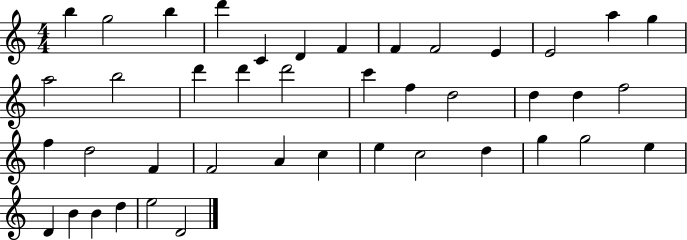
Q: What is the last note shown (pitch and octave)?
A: D4